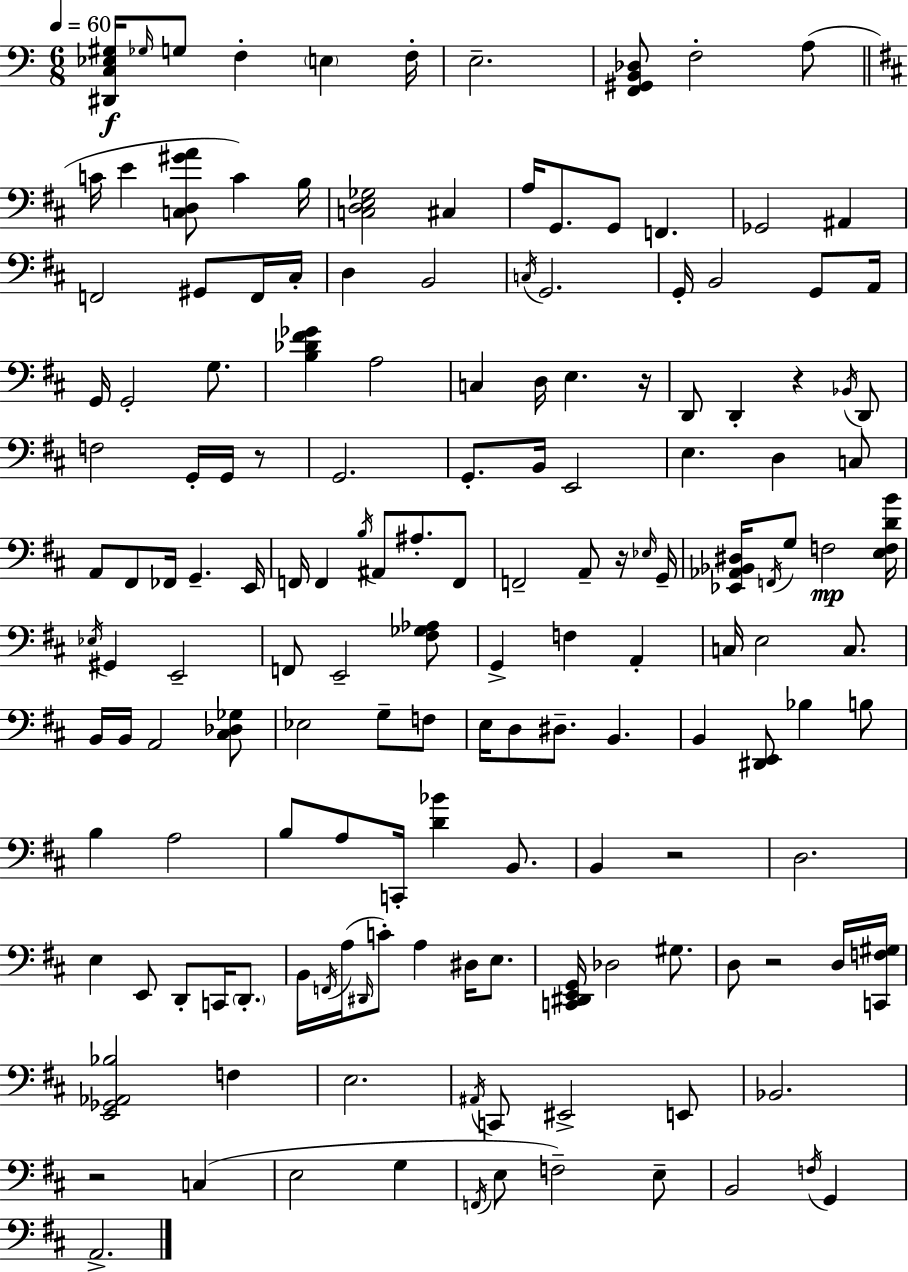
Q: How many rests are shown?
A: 7